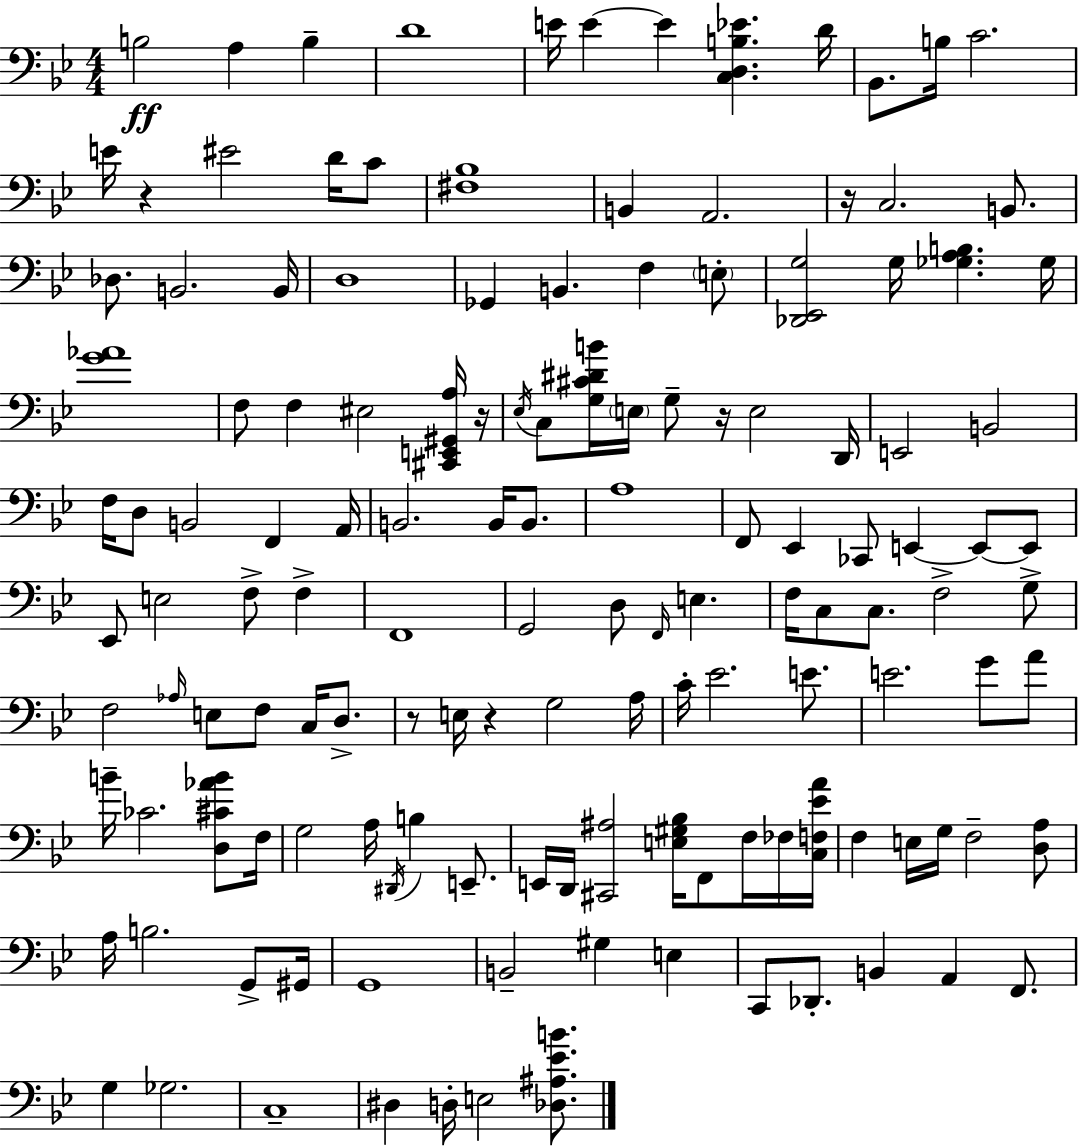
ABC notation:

X:1
T:
M:4/4
L:1/8
K:Bb clef=bass
!ff!=B,4 A,2 !tenuto!=B,2 | D8 | =E/2 =E2- =E2 [C,D,=B,_E]3 D/2 | B,,3/2 =B,/2 C6 |
=E/2 z2 ^E4 D/2 C | [^F,B,]8 | =B,,2 A,,6 | z/2 C,6 =B,,3/2 |
_D,3/2 =B,,6 =B,,/2 | D,8 | _G,,2 =B,,3 F,2 .=E, | [_D,,E,,G,]4 G,/2 [_G,A,=B,]3 _G,/2 |
[G_A]8 | F, F,2 ^E,4 [^C,,=E,,^G,,A,]/2 z/2 | {/E,/2} C, [G,^C^D=B]/2 =E,/2 !tenuto!G, z/2 =E,4 =D,,/2 | =E,,4 =B,,4 |
F,/2 D, =B,,4 F,,2 A,,/2 | =B,,6 =B,,/2 =B,,3/2 | A,8 | F,, E,,2 _C,, =E,,2- =E,,- =E,, |
E,, =E,4 !accent!F, !accent!F,2 | F,,8 | G,,4 D, {F,,/2} =E,3 | F,/2 C, C,3/2 !accent!F,4 !accent!G, |
F,4 {_A,/2} =E, F, C,/2 !accent!D,3/2 | z =E,/2 z2 G,4 A,/2 | .C/2 E6 =E3/2 | =E6 G A |
!tenuto!=B/2 _C6 [D,^C_A=B] F,/2 | G,4 A,/2 {/^D,,/2} =B,2 !tenuto!=E,,3/2 | =E,,/2 D,,/2 [^C,,^A,]4 [=E,^G,B,]/2 F,, F,/2 _F,/2 [=C,=F,_E=A]/2 | F,2 =E,/2 G,/2 !tenuto!F,4 [D,A,] |
A,/2 =B,6 !accent!G,, ^G,,/2 | G,,8 | !tenuto!=B,,4 ^G,2 =E,2 | C,, ._D,,3/2 =B,,2 A,,2 F,,3/2 |
G,2 _G,6 | !tenuto!C,8 | ^D,2 .=D,/2 =E,4 [_D,^A,_E=B]3/2 |]